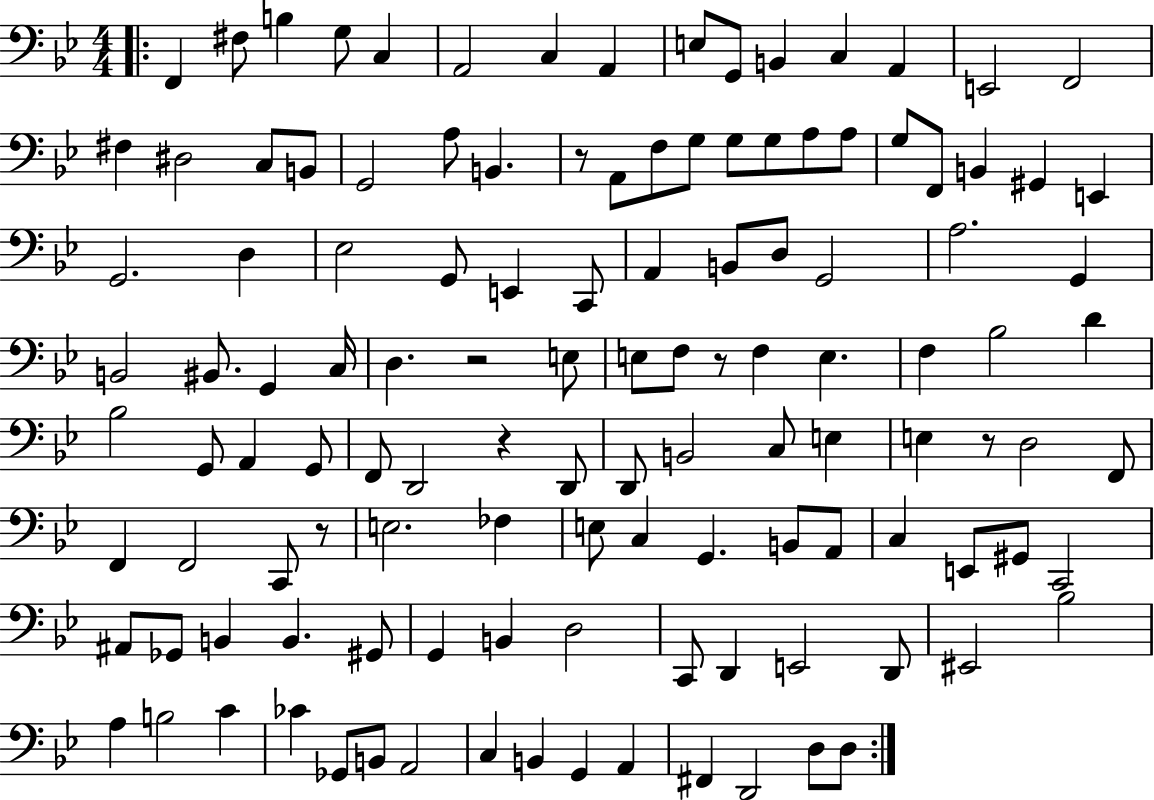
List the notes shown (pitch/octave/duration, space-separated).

F2/q F#3/e B3/q G3/e C3/q A2/h C3/q A2/q E3/e G2/e B2/q C3/q A2/q E2/h F2/h F#3/q D#3/h C3/e B2/e G2/h A3/e B2/q. R/e A2/e F3/e G3/e G3/e G3/e A3/e A3/e G3/e F2/e B2/q G#2/q E2/q G2/h. D3/q Eb3/h G2/e E2/q C2/e A2/q B2/e D3/e G2/h A3/h. G2/q B2/h B#2/e. G2/q C3/s D3/q. R/h E3/e E3/e F3/e R/e F3/q E3/q. F3/q Bb3/h D4/q Bb3/h G2/e A2/q G2/e F2/e D2/h R/q D2/e D2/e B2/h C3/e E3/q E3/q R/e D3/h F2/e F2/q F2/h C2/e R/e E3/h. Fb3/q E3/e C3/q G2/q. B2/e A2/e C3/q E2/e G#2/e C2/h A#2/e Gb2/e B2/q B2/q. G#2/e G2/q B2/q D3/h C2/e D2/q E2/h D2/e E#2/h Bb3/h A3/q B3/h C4/q Cb4/q Gb2/e B2/e A2/h C3/q B2/q G2/q A2/q F#2/q D2/h D3/e D3/e